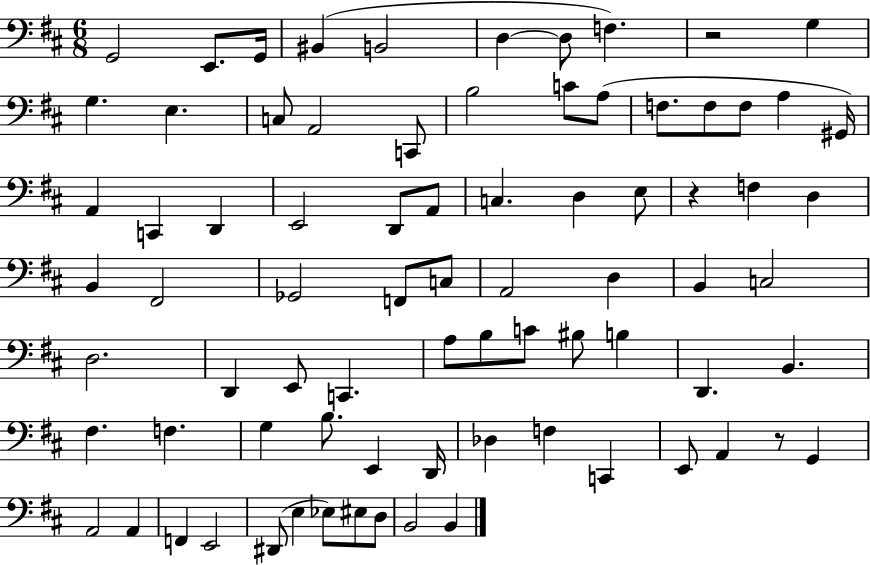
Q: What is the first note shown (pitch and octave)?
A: G2